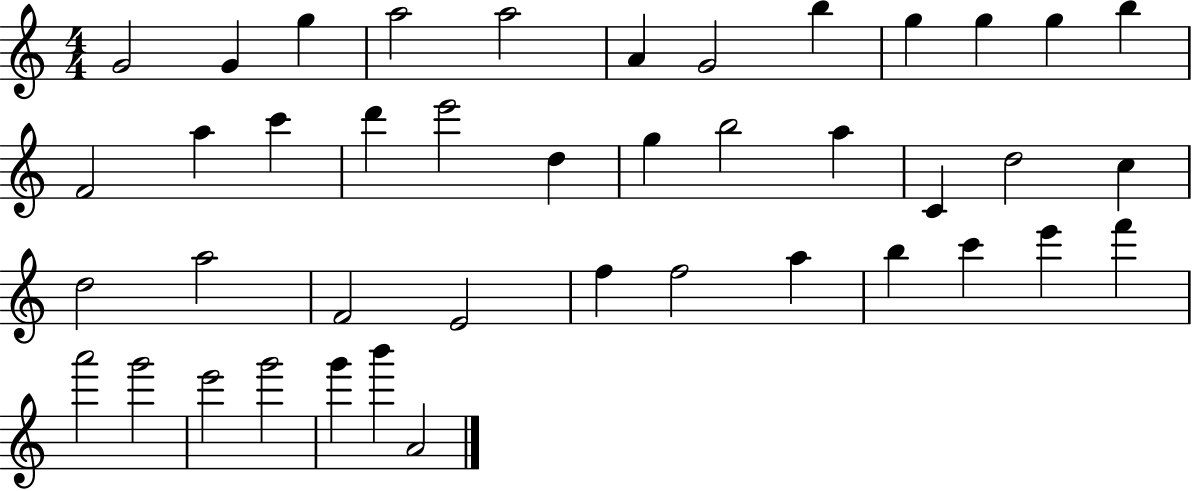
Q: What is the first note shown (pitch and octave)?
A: G4